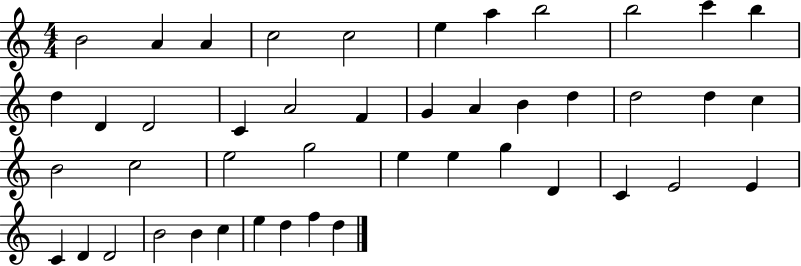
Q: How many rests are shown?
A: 0